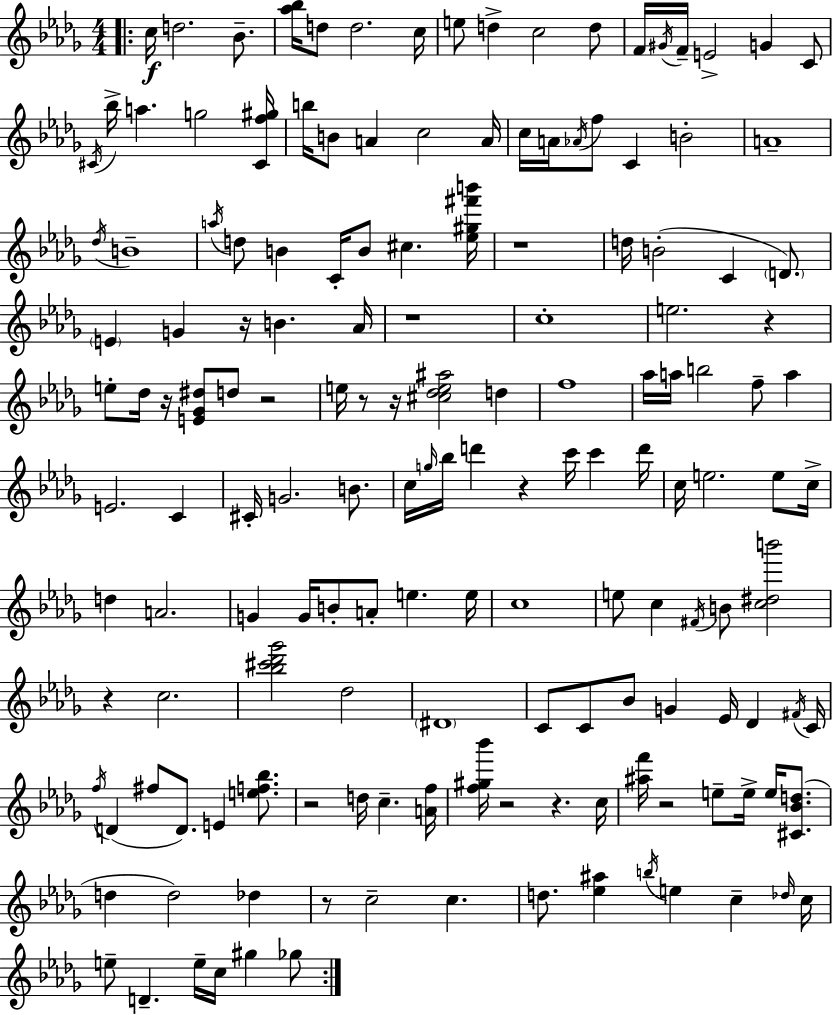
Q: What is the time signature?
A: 4/4